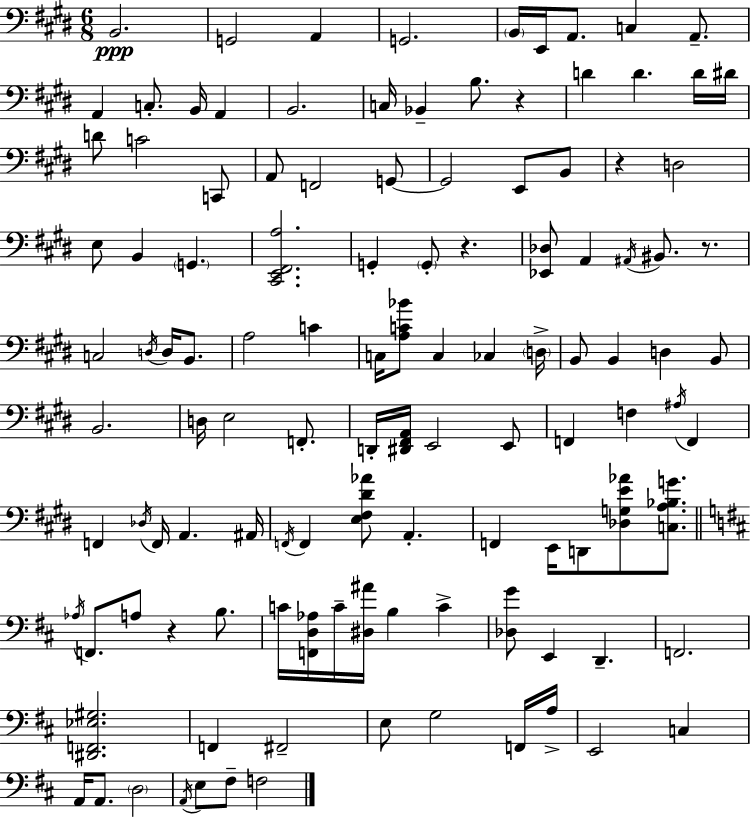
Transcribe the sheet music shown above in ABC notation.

X:1
T:
M:6/8
L:1/8
K:E clef=bass
!ppp!B,,6 | =G,,4 A,,2 | =G,,6 | B,,/2 E,,/2 A,,3/2 =C,2 !tenuto!A,,3/2 |
A,,2 .=C,3/2 B,,/2 A,,2 | B,,6 | =C,/2 !tenuto!_B,,2 =B,3/2 z2 | =D2 =D3 =D/2 ^D/2 |
=D =C4 =C,, | A,, =F,,4 =G,,- | =G,,4 E,, B,, | z2 =D,4 |
E, B,,2 =G,,3 | [C,,E,,F,,A,]6 | .=G,,2 .=G,, z3 | [_E,,_D,] A,,2 {/^A,,/2} ^B,,3/2 z3/2 |
=C,4 {/=D,/2} =D,/2 B,,3/2 | A,4 =C2 | =C,/2 [A,=C_B] =C,2 _C,2 !accent!=D,/2 | B,, B,,2 =D,2 B,, |
B,,6 | =D,/2 E,4 .=F,,3/2 | .=D,,/2 [^D,,F,,A,,]/2 E,,4 E,, | =F,,2 =F,2 {/^A,/2} =F,,2 |
=F,,2 {/_D,/2} =F,,/2 A,,3 ^A,,/2 | {/=F,,/2} =F,,2 [E,^F,D_A] .=A,,3 | =F,,2 E,,/2 =D,, [_D,=G,E_A] [=C,=A,_B,=G]3/2 ||
K:Bm clef=bass
{/_A,/2} =F,,3/2 =A, z2 B,3/2 | =C/2 [=F,,D,_A,]/2 !tenuto!=C/2 [^D,^A]/2 B,2 !accent!=C2 | [_D,G] E,,2 !tenuto!=D,,3 | =F,,6 |
[^D,,=F,,_E,^G,]6 | =F,,2 !tenuto!^F,,4 | E, G,4 =F,,/2 !accent!A,/2 | E,,4 =C,2 |
A,,/2 A,,3/2 D,4 | {/A,,/2} E, !tenuto!F, =F,4 |]